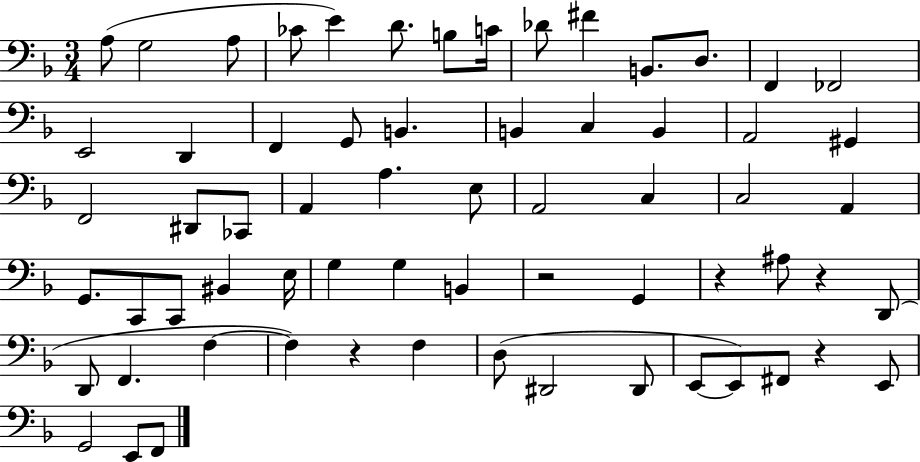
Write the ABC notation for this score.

X:1
T:
M:3/4
L:1/8
K:F clef=bass
(A, G,4 A, | _C E2) D3/2 =B, =C/2 | _D ^F2 =B,,3/2 =D,3/2 | F,,2 _F,,4 |
E,,4 D,,2 | F,,2 G,, =B,,3 | =B,,2 C,2 =B,,2 | A,,4 ^G,,2 |
F,,4 ^D,, _C,, | A,,2 A,3 E, | A,,4 C,2 | C,4 A,,2 |
G,,3/2 C,, C,, ^B,,2 E,/2 | G,2 G,2 =B,,2 | z4 G,,2 | z2 ^A, z2 (D,, |
D,, F,,3 F,2- | F,2) z2 F,2 | (D, ^D,,4 ^D,, | E,,- E,,) ^F,, z2 E,, |
G,,4 E,, F,, |]